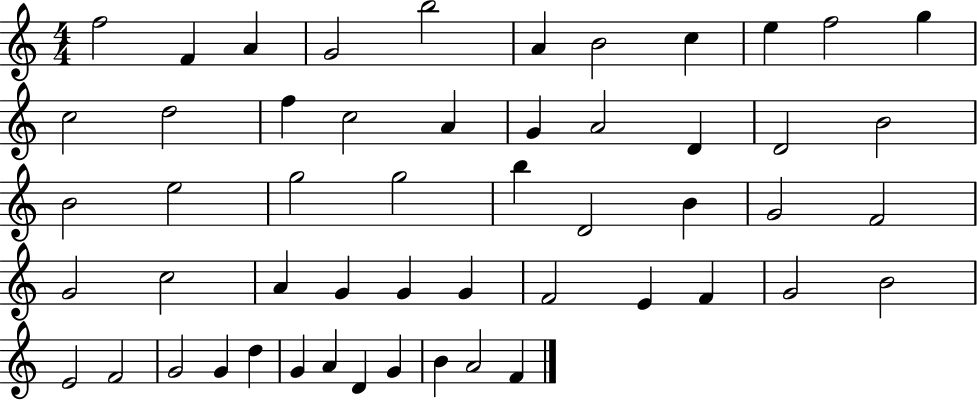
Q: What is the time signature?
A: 4/4